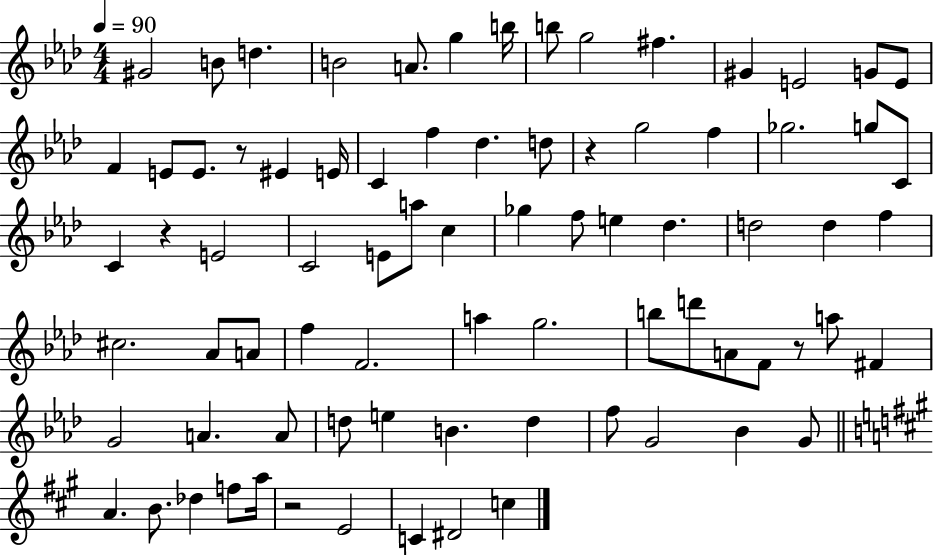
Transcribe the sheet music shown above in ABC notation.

X:1
T:
M:4/4
L:1/8
Q:1/4=90
K:Ab
^G4 =B =d3 | =B4 =A3/2 g2 =b/2 | =b g4 ^f3 | ^G2 =E4 =G =E |
F2 =E =E3/2 z ^E2 =E/2 | C2 f2 d3 =d | z2 g4 f2 | _g6 =g C |
C2 z2 =E4 | C4 =E =a c2 | _g2 f =e2 d3 | =d4 =d2 f2 |
^c6 A =A | f2 F6 | =a2 g6 | =b =d' =A F z =a ^F2 |
G4 =A3 =A | =d =e2 =B3 =d2 | f G4 B2 G ||
K:A
A3 B3/2 _d2 =f a/2 | z4 E4 | =C2 ^D4 =c2 |]